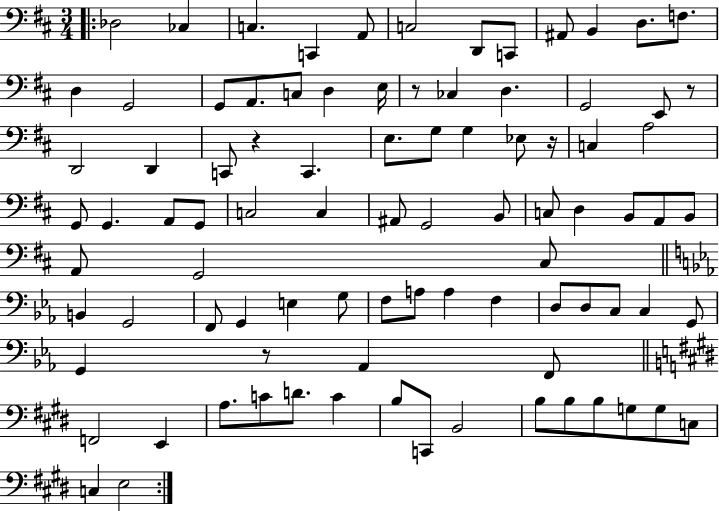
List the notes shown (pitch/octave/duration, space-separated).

Db3/h Cb3/q C3/q. C2/q A2/e C3/h D2/e C2/e A#2/e B2/q D3/e. F3/e. D3/q G2/h G2/e A2/e. C3/e D3/q E3/s R/e Cb3/q D3/q. G2/h E2/e R/e D2/h D2/q C2/e R/q C2/q. E3/e. G3/e G3/q Eb3/e R/s C3/q A3/h G2/e G2/q. A2/e G2/e C3/h C3/q A#2/e G2/h B2/e C3/e D3/q B2/e A2/e B2/e A2/e G2/h C#3/e B2/q G2/h F2/e G2/q E3/q G3/e F3/e A3/e A3/q F3/q D3/e D3/e C3/e C3/q G2/e G2/q R/e Ab2/q F2/e F2/h E2/q A3/e. C4/e D4/e. C4/q B3/e C2/e B2/h B3/e B3/e B3/e G3/e G3/e C3/e C3/q E3/h